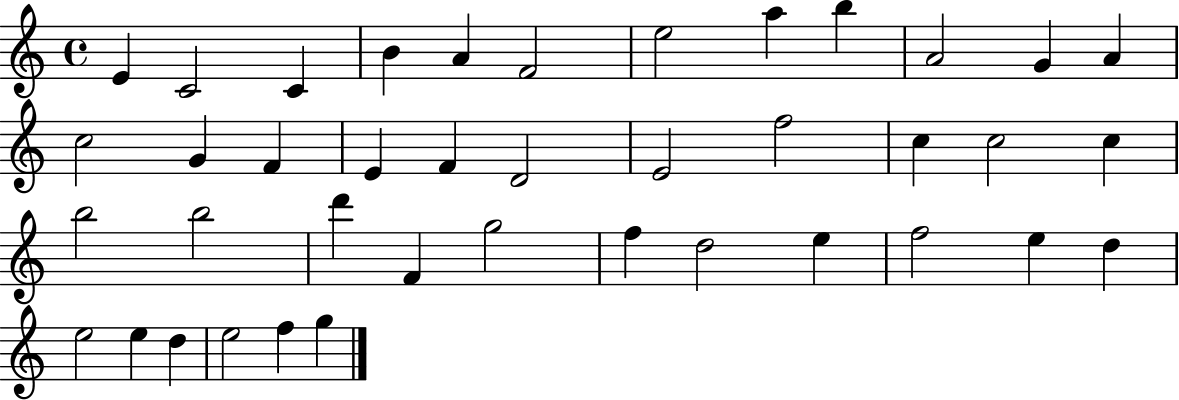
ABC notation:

X:1
T:
M:C
L:1/8
K:C
E2 C4 C2 | B2 A2 F4 | e4 a2 b2 | A4 G2 A2 |
c4 G2 F2 | E2 F2 D4 | E4 f4 | c2 c4 c2 |
b4 b4 | d'2 F2 g4 | f2 d4 e2 | f4 e2 d2 |
e4 e2 d2 | e4 f2 g2 |]